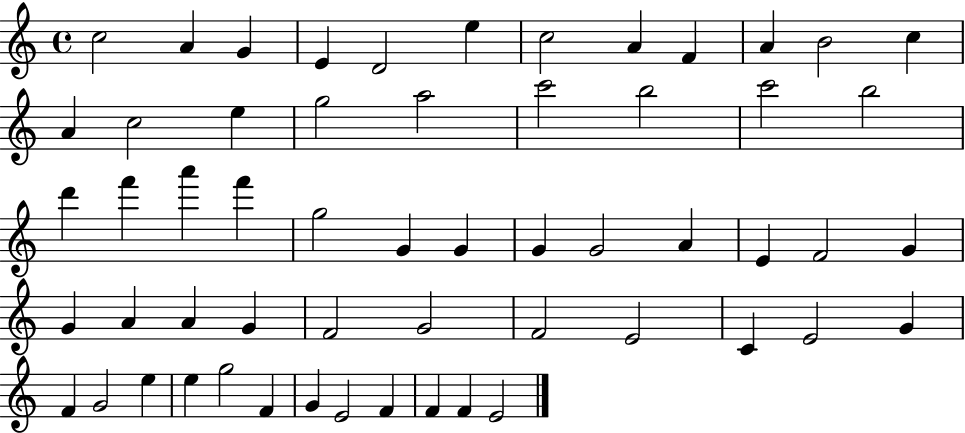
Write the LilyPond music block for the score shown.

{
  \clef treble
  \time 4/4
  \defaultTimeSignature
  \key c \major
  c''2 a'4 g'4 | e'4 d'2 e''4 | c''2 a'4 f'4 | a'4 b'2 c''4 | \break a'4 c''2 e''4 | g''2 a''2 | c'''2 b''2 | c'''2 b''2 | \break d'''4 f'''4 a'''4 f'''4 | g''2 g'4 g'4 | g'4 g'2 a'4 | e'4 f'2 g'4 | \break g'4 a'4 a'4 g'4 | f'2 g'2 | f'2 e'2 | c'4 e'2 g'4 | \break f'4 g'2 e''4 | e''4 g''2 f'4 | g'4 e'2 f'4 | f'4 f'4 e'2 | \break \bar "|."
}